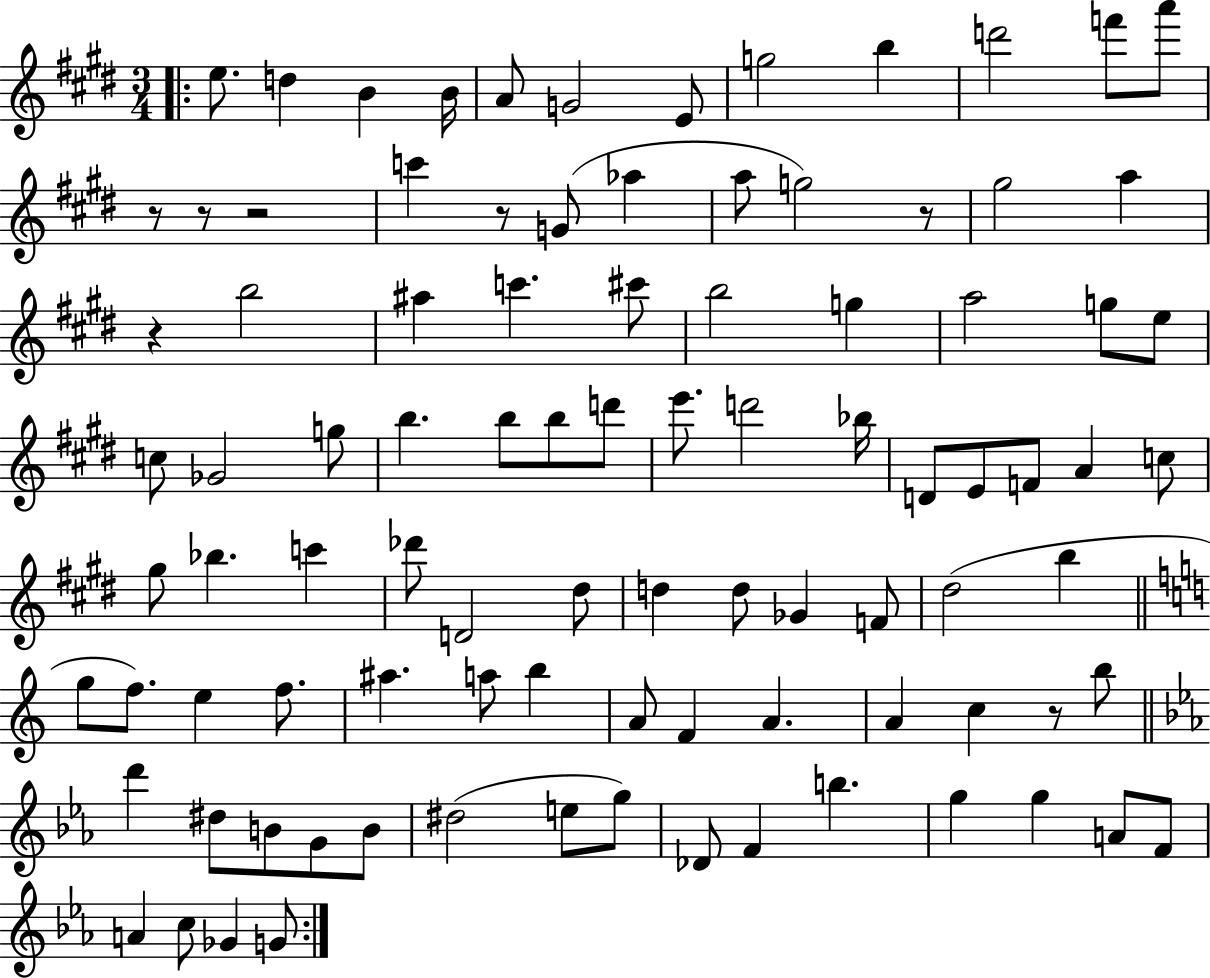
{
  \clef treble
  \numericTimeSignature
  \time 3/4
  \key e \major
  \repeat volta 2 { \bar ".|:" e''8. d''4 b'4 b'16 | a'8 g'2 e'8 | g''2 b''4 | d'''2 f'''8 a'''8 | \break r8 r8 r2 | c'''4 r8 g'8( aes''4 | a''8 g''2) r8 | gis''2 a''4 | \break r4 b''2 | ais''4 c'''4. cis'''8 | b''2 g''4 | a''2 g''8 e''8 | \break c''8 ges'2 g''8 | b''4. b''8 b''8 d'''8 | e'''8. d'''2 bes''16 | d'8 e'8 f'8 a'4 c''8 | \break gis''8 bes''4. c'''4 | des'''8 d'2 dis''8 | d''4 d''8 ges'4 f'8 | dis''2( b''4 | \break \bar "||" \break \key a \minor g''8 f''8.) e''4 f''8. | ais''4. a''8 b''4 | a'8 f'4 a'4. | a'4 c''4 r8 b''8 | \break \bar "||" \break \key c \minor d'''4 dis''8 b'8 g'8 b'8 | dis''2( e''8 g''8) | des'8 f'4 b''4. | g''4 g''4 a'8 f'8 | \break a'4 c''8 ges'4 g'8 | }
}